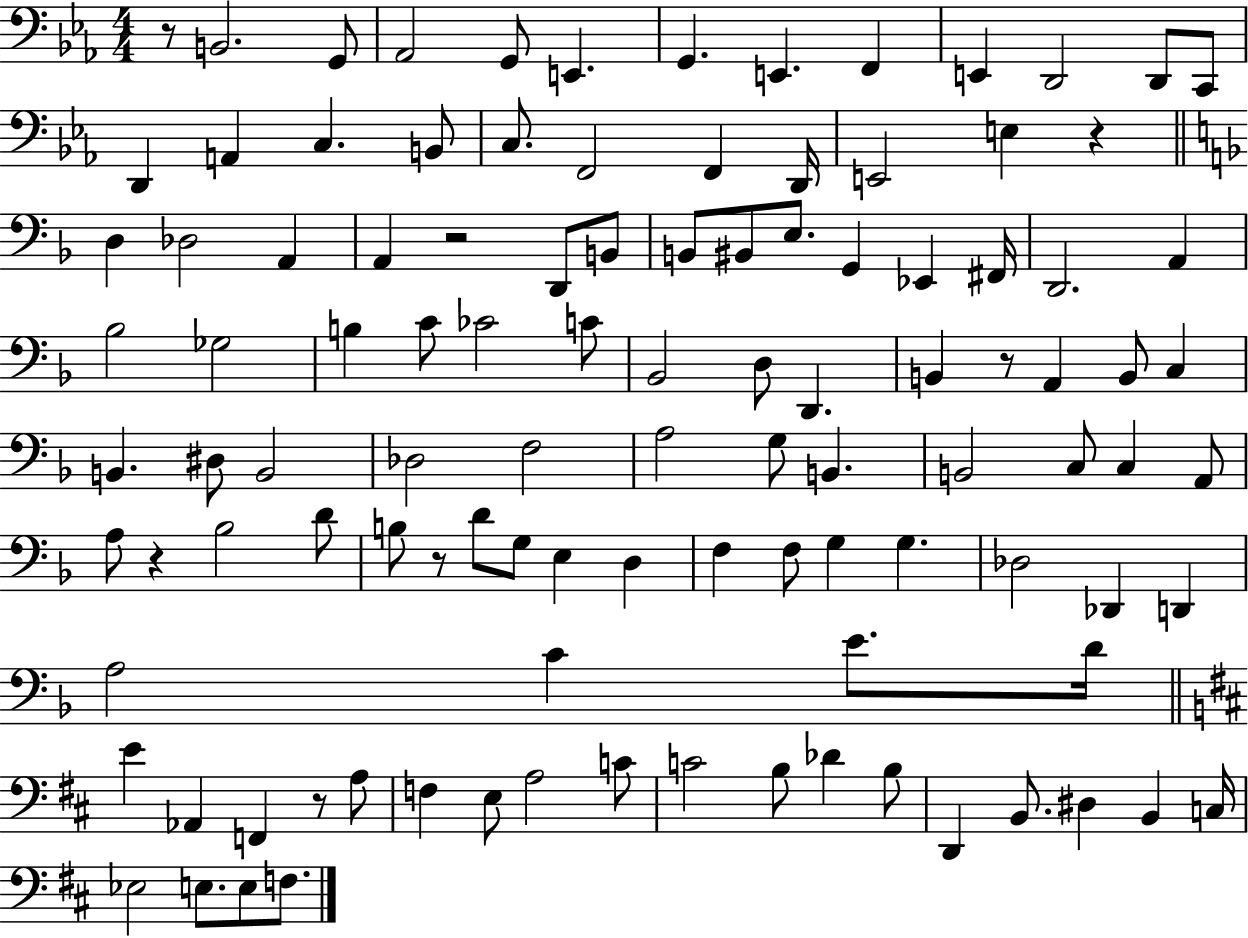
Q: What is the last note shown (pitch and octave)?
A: F3